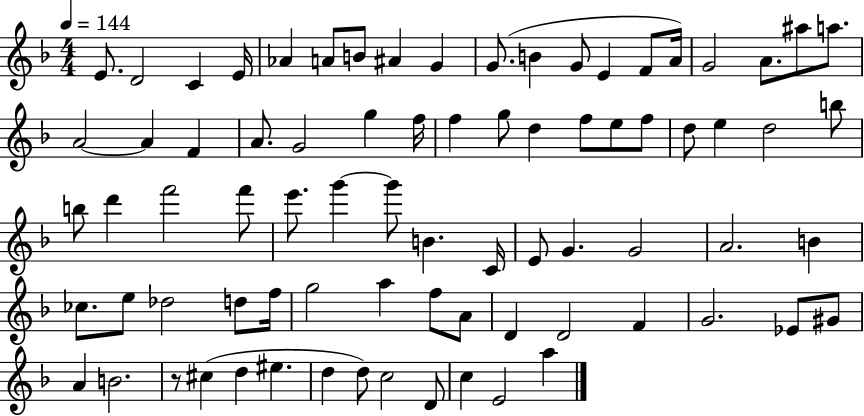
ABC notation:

X:1
T:
M:4/4
L:1/8
Q:1/4=144
K:F
E3/2 D4 C2 E/2 | _A2 =A =B ^A2 G2 | (G3/2 =B2 G E2 F A/2) | G4 A3/2 ^a =a3/2 |
A4- A2 F2 | A3/2 G4 g2 f/2 | f2 g d2 f e f | d e2 d4 =b |
=b d'2 f'4 f' | e'3/2 g'2- g' =B3 C/2 | E G3 G4 | A6 =B2 |
_c3/2 e _d4 =d f/2 | g4 a2 f A | D2 D4 F2 | G6 _E ^G |
A2 =B6 | z (^c2 d2 ^e3 | d2 d) c4 D | c2 E4 a2 |]